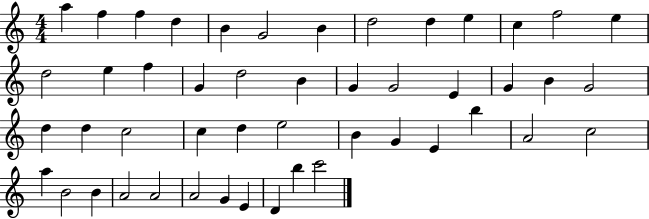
A5/q F5/q F5/q D5/q B4/q G4/h B4/q D5/h D5/q E5/q C5/q F5/h E5/q D5/h E5/q F5/q G4/q D5/h B4/q G4/q G4/h E4/q G4/q B4/q G4/h D5/q D5/q C5/h C5/q D5/q E5/h B4/q G4/q E4/q B5/q A4/h C5/h A5/q B4/h B4/q A4/h A4/h A4/h G4/q E4/q D4/q B5/q C6/h